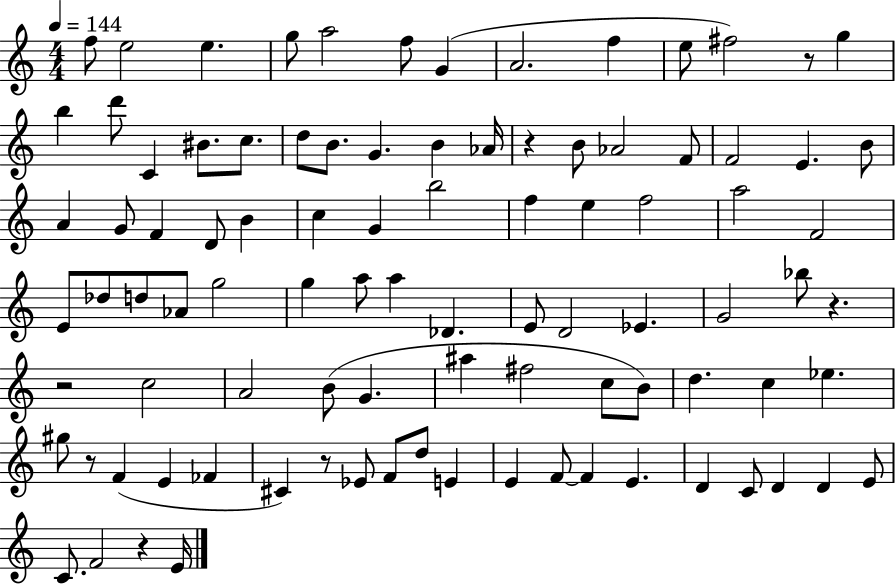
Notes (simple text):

F5/e E5/h E5/q. G5/e A5/h F5/e G4/q A4/h. F5/q E5/e F#5/h R/e G5/q B5/q D6/e C4/q B#4/e. C5/e. D5/e B4/e. G4/q. B4/q Ab4/s R/q B4/e Ab4/h F4/e F4/h E4/q. B4/e A4/q G4/e F4/q D4/e B4/q C5/q G4/q B5/h F5/q E5/q F5/h A5/h F4/h E4/e Db5/e D5/e Ab4/e G5/h G5/q A5/e A5/q Db4/q. E4/e D4/h Eb4/q. G4/h Bb5/e R/q. R/h C5/h A4/h B4/e G4/q. A#5/q F#5/h C5/e B4/e D5/q. C5/q Eb5/q. G#5/e R/e F4/q E4/q Fb4/q C#4/q R/e Eb4/e F4/e D5/e E4/q E4/q F4/e F4/q E4/q. D4/q C4/e D4/q D4/q E4/e C4/e. F4/h R/q E4/s